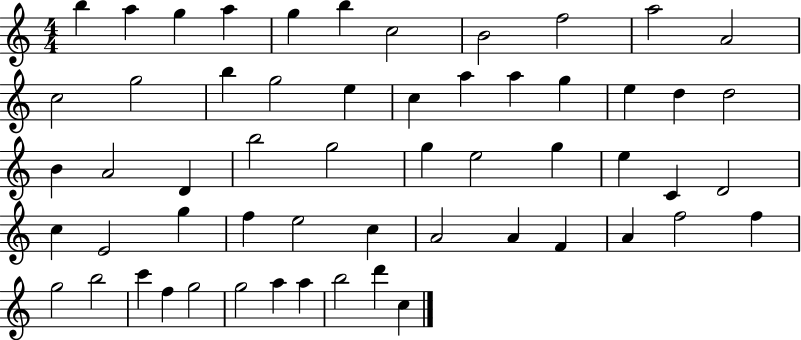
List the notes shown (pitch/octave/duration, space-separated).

B5/q A5/q G5/q A5/q G5/q B5/q C5/h B4/h F5/h A5/h A4/h C5/h G5/h B5/q G5/h E5/q C5/q A5/q A5/q G5/q E5/q D5/q D5/h B4/q A4/h D4/q B5/h G5/h G5/q E5/h G5/q E5/q C4/q D4/h C5/q E4/h G5/q F5/q E5/h C5/q A4/h A4/q F4/q A4/q F5/h F5/q G5/h B5/h C6/q F5/q G5/h G5/h A5/q A5/q B5/h D6/q C5/q